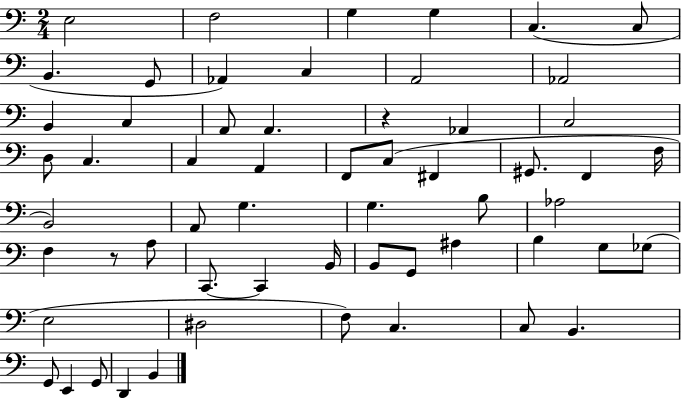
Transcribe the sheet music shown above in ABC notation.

X:1
T:
M:2/4
L:1/8
K:C clef=bass
E,4 | F,4 | G,2 G,2 | (C,3 C, |
B,,3 G,, | _A,,2) C,2 | A,,4 | _A,,4 |
B,,2 C,2 | A,, A,,3 | z2 _A,,2 | C,4 |
D, C,3 | C,2 A,,2 | F,, (C, ^F,,2 | ^G,,3/2 F,,2 F,/2 |
B,,4) | A,, G,3 | G,3 B, | _A,4 |
F,2 z A, | C,,3/2- C,,2 B,,/2 | B,, G,, ^A,2 | B,2 G, (_G, |
E,4 | ^D,4 | F,) C,3 | C, B,,3 |
G,, E,,2 G,, | D,,2 B,,2 |]